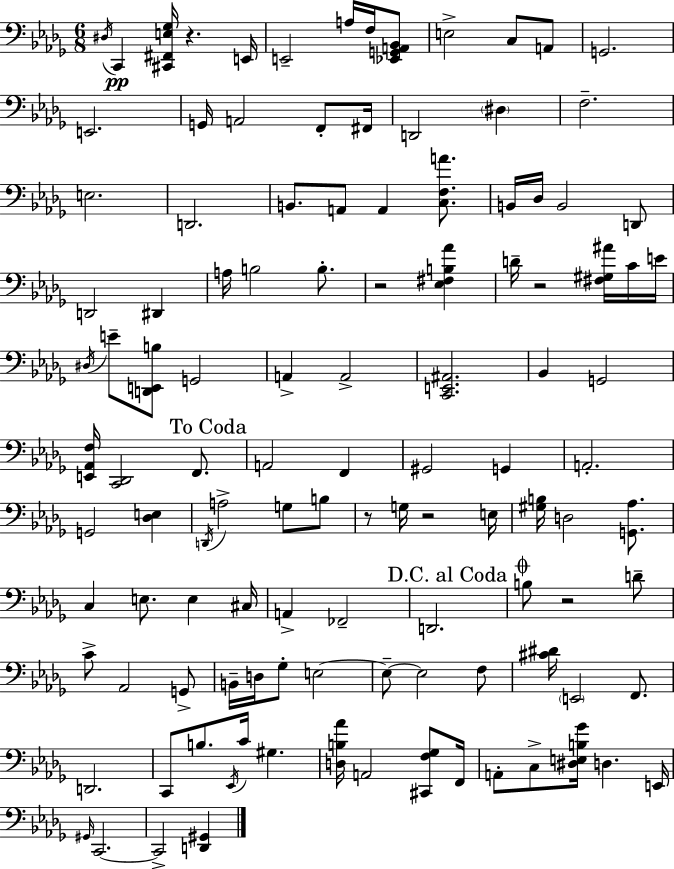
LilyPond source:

{
  \clef bass
  \numericTimeSignature
  \time 6/8
  \key bes \minor
  \acciaccatura { dis16 }\pp c,4 <cis, fis, e ges>16 r4. e,16 | e,2-- a16 f16 <ees, g, a, bes,>8 | e2-> c8 a,8 | g,2. | \break e,2. | g,16 a,2 f,8-. fis,16 | d,2 \parenthesize dis4 | f2.-- | \break e2. | d,2. | b,8. a,8 a,4 <c f a'>8. | b,16 des16 b,2 d,8 | \break d,2 dis,4 | a16 b2 b8.-. | r2 <ees fis b aes'>4 | d'16-- r2 <fis gis ais'>16 c'16 e'16 | \break \acciaccatura { dis16 } e'8-- <d, e, b>8 g,2 | a,4-> a,2-> | <c, e, ais,>2. | bes,4 g,2 | \break <e, aes, f>16 <c, des,>2 f,8. | \once \override Score.RehearsalMark.break-visibility = #begin-of-line-invisible \once \override Score.RehearsalMark.self-alignment-X = #RIGHT \mark "To Coda" a,2 f,4 | gis,2 g,4 | a,2.-. | \break g,2 <des e>4 | \acciaccatura { d,16 } a2-> g8 b8 | r8 g16 r2 e16 | <gis b>16 d2 <g, aes>8. | \break c4 e8. e4 cis16 | a,4-> fes,2-- | d,2. | \once \override Score.RehearsalMark.break-visibility = #begin-of-line-invisible \once \override Score.RehearsalMark.self-alignment-X = #RIGHT \mark "D.C. al Coda" <>^\markup { \musicglyph "scripts.coda" } b8 r2 d'8-- | \break c'8-> aes,2 g,8-> | b,16-- d16 ges8-. e2~ | e8--~ e2 f8 | <cis' dis'>16 \parenthesize e,2 f,8. | \break d,2. | c,8 b8. \acciaccatura { ees,16 } c'16 gis4. | <d b aes'>16 a,2 <cis, f ges>8 f,16 | a,8-. c8-> <dis e b ges'>16 d4. e,16 | \break \grace { gis,16 } c,2.~ | c,2-> <d, gis,>4 | \bar "|."
}